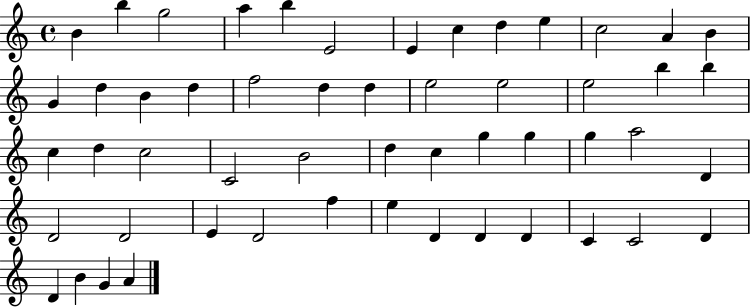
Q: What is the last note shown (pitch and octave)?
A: A4